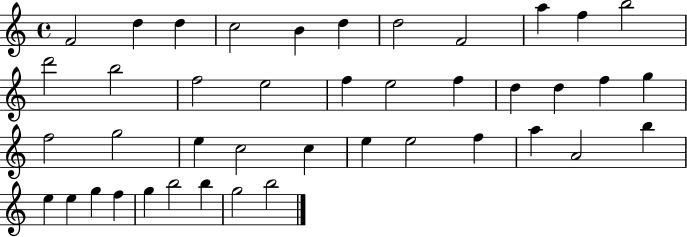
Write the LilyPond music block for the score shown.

{
  \clef treble
  \time 4/4
  \defaultTimeSignature
  \key c \major
  f'2 d''4 d''4 | c''2 b'4 d''4 | d''2 f'2 | a''4 f''4 b''2 | \break d'''2 b''2 | f''2 e''2 | f''4 e''2 f''4 | d''4 d''4 f''4 g''4 | \break f''2 g''2 | e''4 c''2 c''4 | e''4 e''2 f''4 | a''4 a'2 b''4 | \break e''4 e''4 g''4 f''4 | g''4 b''2 b''4 | g''2 b''2 | \bar "|."
}